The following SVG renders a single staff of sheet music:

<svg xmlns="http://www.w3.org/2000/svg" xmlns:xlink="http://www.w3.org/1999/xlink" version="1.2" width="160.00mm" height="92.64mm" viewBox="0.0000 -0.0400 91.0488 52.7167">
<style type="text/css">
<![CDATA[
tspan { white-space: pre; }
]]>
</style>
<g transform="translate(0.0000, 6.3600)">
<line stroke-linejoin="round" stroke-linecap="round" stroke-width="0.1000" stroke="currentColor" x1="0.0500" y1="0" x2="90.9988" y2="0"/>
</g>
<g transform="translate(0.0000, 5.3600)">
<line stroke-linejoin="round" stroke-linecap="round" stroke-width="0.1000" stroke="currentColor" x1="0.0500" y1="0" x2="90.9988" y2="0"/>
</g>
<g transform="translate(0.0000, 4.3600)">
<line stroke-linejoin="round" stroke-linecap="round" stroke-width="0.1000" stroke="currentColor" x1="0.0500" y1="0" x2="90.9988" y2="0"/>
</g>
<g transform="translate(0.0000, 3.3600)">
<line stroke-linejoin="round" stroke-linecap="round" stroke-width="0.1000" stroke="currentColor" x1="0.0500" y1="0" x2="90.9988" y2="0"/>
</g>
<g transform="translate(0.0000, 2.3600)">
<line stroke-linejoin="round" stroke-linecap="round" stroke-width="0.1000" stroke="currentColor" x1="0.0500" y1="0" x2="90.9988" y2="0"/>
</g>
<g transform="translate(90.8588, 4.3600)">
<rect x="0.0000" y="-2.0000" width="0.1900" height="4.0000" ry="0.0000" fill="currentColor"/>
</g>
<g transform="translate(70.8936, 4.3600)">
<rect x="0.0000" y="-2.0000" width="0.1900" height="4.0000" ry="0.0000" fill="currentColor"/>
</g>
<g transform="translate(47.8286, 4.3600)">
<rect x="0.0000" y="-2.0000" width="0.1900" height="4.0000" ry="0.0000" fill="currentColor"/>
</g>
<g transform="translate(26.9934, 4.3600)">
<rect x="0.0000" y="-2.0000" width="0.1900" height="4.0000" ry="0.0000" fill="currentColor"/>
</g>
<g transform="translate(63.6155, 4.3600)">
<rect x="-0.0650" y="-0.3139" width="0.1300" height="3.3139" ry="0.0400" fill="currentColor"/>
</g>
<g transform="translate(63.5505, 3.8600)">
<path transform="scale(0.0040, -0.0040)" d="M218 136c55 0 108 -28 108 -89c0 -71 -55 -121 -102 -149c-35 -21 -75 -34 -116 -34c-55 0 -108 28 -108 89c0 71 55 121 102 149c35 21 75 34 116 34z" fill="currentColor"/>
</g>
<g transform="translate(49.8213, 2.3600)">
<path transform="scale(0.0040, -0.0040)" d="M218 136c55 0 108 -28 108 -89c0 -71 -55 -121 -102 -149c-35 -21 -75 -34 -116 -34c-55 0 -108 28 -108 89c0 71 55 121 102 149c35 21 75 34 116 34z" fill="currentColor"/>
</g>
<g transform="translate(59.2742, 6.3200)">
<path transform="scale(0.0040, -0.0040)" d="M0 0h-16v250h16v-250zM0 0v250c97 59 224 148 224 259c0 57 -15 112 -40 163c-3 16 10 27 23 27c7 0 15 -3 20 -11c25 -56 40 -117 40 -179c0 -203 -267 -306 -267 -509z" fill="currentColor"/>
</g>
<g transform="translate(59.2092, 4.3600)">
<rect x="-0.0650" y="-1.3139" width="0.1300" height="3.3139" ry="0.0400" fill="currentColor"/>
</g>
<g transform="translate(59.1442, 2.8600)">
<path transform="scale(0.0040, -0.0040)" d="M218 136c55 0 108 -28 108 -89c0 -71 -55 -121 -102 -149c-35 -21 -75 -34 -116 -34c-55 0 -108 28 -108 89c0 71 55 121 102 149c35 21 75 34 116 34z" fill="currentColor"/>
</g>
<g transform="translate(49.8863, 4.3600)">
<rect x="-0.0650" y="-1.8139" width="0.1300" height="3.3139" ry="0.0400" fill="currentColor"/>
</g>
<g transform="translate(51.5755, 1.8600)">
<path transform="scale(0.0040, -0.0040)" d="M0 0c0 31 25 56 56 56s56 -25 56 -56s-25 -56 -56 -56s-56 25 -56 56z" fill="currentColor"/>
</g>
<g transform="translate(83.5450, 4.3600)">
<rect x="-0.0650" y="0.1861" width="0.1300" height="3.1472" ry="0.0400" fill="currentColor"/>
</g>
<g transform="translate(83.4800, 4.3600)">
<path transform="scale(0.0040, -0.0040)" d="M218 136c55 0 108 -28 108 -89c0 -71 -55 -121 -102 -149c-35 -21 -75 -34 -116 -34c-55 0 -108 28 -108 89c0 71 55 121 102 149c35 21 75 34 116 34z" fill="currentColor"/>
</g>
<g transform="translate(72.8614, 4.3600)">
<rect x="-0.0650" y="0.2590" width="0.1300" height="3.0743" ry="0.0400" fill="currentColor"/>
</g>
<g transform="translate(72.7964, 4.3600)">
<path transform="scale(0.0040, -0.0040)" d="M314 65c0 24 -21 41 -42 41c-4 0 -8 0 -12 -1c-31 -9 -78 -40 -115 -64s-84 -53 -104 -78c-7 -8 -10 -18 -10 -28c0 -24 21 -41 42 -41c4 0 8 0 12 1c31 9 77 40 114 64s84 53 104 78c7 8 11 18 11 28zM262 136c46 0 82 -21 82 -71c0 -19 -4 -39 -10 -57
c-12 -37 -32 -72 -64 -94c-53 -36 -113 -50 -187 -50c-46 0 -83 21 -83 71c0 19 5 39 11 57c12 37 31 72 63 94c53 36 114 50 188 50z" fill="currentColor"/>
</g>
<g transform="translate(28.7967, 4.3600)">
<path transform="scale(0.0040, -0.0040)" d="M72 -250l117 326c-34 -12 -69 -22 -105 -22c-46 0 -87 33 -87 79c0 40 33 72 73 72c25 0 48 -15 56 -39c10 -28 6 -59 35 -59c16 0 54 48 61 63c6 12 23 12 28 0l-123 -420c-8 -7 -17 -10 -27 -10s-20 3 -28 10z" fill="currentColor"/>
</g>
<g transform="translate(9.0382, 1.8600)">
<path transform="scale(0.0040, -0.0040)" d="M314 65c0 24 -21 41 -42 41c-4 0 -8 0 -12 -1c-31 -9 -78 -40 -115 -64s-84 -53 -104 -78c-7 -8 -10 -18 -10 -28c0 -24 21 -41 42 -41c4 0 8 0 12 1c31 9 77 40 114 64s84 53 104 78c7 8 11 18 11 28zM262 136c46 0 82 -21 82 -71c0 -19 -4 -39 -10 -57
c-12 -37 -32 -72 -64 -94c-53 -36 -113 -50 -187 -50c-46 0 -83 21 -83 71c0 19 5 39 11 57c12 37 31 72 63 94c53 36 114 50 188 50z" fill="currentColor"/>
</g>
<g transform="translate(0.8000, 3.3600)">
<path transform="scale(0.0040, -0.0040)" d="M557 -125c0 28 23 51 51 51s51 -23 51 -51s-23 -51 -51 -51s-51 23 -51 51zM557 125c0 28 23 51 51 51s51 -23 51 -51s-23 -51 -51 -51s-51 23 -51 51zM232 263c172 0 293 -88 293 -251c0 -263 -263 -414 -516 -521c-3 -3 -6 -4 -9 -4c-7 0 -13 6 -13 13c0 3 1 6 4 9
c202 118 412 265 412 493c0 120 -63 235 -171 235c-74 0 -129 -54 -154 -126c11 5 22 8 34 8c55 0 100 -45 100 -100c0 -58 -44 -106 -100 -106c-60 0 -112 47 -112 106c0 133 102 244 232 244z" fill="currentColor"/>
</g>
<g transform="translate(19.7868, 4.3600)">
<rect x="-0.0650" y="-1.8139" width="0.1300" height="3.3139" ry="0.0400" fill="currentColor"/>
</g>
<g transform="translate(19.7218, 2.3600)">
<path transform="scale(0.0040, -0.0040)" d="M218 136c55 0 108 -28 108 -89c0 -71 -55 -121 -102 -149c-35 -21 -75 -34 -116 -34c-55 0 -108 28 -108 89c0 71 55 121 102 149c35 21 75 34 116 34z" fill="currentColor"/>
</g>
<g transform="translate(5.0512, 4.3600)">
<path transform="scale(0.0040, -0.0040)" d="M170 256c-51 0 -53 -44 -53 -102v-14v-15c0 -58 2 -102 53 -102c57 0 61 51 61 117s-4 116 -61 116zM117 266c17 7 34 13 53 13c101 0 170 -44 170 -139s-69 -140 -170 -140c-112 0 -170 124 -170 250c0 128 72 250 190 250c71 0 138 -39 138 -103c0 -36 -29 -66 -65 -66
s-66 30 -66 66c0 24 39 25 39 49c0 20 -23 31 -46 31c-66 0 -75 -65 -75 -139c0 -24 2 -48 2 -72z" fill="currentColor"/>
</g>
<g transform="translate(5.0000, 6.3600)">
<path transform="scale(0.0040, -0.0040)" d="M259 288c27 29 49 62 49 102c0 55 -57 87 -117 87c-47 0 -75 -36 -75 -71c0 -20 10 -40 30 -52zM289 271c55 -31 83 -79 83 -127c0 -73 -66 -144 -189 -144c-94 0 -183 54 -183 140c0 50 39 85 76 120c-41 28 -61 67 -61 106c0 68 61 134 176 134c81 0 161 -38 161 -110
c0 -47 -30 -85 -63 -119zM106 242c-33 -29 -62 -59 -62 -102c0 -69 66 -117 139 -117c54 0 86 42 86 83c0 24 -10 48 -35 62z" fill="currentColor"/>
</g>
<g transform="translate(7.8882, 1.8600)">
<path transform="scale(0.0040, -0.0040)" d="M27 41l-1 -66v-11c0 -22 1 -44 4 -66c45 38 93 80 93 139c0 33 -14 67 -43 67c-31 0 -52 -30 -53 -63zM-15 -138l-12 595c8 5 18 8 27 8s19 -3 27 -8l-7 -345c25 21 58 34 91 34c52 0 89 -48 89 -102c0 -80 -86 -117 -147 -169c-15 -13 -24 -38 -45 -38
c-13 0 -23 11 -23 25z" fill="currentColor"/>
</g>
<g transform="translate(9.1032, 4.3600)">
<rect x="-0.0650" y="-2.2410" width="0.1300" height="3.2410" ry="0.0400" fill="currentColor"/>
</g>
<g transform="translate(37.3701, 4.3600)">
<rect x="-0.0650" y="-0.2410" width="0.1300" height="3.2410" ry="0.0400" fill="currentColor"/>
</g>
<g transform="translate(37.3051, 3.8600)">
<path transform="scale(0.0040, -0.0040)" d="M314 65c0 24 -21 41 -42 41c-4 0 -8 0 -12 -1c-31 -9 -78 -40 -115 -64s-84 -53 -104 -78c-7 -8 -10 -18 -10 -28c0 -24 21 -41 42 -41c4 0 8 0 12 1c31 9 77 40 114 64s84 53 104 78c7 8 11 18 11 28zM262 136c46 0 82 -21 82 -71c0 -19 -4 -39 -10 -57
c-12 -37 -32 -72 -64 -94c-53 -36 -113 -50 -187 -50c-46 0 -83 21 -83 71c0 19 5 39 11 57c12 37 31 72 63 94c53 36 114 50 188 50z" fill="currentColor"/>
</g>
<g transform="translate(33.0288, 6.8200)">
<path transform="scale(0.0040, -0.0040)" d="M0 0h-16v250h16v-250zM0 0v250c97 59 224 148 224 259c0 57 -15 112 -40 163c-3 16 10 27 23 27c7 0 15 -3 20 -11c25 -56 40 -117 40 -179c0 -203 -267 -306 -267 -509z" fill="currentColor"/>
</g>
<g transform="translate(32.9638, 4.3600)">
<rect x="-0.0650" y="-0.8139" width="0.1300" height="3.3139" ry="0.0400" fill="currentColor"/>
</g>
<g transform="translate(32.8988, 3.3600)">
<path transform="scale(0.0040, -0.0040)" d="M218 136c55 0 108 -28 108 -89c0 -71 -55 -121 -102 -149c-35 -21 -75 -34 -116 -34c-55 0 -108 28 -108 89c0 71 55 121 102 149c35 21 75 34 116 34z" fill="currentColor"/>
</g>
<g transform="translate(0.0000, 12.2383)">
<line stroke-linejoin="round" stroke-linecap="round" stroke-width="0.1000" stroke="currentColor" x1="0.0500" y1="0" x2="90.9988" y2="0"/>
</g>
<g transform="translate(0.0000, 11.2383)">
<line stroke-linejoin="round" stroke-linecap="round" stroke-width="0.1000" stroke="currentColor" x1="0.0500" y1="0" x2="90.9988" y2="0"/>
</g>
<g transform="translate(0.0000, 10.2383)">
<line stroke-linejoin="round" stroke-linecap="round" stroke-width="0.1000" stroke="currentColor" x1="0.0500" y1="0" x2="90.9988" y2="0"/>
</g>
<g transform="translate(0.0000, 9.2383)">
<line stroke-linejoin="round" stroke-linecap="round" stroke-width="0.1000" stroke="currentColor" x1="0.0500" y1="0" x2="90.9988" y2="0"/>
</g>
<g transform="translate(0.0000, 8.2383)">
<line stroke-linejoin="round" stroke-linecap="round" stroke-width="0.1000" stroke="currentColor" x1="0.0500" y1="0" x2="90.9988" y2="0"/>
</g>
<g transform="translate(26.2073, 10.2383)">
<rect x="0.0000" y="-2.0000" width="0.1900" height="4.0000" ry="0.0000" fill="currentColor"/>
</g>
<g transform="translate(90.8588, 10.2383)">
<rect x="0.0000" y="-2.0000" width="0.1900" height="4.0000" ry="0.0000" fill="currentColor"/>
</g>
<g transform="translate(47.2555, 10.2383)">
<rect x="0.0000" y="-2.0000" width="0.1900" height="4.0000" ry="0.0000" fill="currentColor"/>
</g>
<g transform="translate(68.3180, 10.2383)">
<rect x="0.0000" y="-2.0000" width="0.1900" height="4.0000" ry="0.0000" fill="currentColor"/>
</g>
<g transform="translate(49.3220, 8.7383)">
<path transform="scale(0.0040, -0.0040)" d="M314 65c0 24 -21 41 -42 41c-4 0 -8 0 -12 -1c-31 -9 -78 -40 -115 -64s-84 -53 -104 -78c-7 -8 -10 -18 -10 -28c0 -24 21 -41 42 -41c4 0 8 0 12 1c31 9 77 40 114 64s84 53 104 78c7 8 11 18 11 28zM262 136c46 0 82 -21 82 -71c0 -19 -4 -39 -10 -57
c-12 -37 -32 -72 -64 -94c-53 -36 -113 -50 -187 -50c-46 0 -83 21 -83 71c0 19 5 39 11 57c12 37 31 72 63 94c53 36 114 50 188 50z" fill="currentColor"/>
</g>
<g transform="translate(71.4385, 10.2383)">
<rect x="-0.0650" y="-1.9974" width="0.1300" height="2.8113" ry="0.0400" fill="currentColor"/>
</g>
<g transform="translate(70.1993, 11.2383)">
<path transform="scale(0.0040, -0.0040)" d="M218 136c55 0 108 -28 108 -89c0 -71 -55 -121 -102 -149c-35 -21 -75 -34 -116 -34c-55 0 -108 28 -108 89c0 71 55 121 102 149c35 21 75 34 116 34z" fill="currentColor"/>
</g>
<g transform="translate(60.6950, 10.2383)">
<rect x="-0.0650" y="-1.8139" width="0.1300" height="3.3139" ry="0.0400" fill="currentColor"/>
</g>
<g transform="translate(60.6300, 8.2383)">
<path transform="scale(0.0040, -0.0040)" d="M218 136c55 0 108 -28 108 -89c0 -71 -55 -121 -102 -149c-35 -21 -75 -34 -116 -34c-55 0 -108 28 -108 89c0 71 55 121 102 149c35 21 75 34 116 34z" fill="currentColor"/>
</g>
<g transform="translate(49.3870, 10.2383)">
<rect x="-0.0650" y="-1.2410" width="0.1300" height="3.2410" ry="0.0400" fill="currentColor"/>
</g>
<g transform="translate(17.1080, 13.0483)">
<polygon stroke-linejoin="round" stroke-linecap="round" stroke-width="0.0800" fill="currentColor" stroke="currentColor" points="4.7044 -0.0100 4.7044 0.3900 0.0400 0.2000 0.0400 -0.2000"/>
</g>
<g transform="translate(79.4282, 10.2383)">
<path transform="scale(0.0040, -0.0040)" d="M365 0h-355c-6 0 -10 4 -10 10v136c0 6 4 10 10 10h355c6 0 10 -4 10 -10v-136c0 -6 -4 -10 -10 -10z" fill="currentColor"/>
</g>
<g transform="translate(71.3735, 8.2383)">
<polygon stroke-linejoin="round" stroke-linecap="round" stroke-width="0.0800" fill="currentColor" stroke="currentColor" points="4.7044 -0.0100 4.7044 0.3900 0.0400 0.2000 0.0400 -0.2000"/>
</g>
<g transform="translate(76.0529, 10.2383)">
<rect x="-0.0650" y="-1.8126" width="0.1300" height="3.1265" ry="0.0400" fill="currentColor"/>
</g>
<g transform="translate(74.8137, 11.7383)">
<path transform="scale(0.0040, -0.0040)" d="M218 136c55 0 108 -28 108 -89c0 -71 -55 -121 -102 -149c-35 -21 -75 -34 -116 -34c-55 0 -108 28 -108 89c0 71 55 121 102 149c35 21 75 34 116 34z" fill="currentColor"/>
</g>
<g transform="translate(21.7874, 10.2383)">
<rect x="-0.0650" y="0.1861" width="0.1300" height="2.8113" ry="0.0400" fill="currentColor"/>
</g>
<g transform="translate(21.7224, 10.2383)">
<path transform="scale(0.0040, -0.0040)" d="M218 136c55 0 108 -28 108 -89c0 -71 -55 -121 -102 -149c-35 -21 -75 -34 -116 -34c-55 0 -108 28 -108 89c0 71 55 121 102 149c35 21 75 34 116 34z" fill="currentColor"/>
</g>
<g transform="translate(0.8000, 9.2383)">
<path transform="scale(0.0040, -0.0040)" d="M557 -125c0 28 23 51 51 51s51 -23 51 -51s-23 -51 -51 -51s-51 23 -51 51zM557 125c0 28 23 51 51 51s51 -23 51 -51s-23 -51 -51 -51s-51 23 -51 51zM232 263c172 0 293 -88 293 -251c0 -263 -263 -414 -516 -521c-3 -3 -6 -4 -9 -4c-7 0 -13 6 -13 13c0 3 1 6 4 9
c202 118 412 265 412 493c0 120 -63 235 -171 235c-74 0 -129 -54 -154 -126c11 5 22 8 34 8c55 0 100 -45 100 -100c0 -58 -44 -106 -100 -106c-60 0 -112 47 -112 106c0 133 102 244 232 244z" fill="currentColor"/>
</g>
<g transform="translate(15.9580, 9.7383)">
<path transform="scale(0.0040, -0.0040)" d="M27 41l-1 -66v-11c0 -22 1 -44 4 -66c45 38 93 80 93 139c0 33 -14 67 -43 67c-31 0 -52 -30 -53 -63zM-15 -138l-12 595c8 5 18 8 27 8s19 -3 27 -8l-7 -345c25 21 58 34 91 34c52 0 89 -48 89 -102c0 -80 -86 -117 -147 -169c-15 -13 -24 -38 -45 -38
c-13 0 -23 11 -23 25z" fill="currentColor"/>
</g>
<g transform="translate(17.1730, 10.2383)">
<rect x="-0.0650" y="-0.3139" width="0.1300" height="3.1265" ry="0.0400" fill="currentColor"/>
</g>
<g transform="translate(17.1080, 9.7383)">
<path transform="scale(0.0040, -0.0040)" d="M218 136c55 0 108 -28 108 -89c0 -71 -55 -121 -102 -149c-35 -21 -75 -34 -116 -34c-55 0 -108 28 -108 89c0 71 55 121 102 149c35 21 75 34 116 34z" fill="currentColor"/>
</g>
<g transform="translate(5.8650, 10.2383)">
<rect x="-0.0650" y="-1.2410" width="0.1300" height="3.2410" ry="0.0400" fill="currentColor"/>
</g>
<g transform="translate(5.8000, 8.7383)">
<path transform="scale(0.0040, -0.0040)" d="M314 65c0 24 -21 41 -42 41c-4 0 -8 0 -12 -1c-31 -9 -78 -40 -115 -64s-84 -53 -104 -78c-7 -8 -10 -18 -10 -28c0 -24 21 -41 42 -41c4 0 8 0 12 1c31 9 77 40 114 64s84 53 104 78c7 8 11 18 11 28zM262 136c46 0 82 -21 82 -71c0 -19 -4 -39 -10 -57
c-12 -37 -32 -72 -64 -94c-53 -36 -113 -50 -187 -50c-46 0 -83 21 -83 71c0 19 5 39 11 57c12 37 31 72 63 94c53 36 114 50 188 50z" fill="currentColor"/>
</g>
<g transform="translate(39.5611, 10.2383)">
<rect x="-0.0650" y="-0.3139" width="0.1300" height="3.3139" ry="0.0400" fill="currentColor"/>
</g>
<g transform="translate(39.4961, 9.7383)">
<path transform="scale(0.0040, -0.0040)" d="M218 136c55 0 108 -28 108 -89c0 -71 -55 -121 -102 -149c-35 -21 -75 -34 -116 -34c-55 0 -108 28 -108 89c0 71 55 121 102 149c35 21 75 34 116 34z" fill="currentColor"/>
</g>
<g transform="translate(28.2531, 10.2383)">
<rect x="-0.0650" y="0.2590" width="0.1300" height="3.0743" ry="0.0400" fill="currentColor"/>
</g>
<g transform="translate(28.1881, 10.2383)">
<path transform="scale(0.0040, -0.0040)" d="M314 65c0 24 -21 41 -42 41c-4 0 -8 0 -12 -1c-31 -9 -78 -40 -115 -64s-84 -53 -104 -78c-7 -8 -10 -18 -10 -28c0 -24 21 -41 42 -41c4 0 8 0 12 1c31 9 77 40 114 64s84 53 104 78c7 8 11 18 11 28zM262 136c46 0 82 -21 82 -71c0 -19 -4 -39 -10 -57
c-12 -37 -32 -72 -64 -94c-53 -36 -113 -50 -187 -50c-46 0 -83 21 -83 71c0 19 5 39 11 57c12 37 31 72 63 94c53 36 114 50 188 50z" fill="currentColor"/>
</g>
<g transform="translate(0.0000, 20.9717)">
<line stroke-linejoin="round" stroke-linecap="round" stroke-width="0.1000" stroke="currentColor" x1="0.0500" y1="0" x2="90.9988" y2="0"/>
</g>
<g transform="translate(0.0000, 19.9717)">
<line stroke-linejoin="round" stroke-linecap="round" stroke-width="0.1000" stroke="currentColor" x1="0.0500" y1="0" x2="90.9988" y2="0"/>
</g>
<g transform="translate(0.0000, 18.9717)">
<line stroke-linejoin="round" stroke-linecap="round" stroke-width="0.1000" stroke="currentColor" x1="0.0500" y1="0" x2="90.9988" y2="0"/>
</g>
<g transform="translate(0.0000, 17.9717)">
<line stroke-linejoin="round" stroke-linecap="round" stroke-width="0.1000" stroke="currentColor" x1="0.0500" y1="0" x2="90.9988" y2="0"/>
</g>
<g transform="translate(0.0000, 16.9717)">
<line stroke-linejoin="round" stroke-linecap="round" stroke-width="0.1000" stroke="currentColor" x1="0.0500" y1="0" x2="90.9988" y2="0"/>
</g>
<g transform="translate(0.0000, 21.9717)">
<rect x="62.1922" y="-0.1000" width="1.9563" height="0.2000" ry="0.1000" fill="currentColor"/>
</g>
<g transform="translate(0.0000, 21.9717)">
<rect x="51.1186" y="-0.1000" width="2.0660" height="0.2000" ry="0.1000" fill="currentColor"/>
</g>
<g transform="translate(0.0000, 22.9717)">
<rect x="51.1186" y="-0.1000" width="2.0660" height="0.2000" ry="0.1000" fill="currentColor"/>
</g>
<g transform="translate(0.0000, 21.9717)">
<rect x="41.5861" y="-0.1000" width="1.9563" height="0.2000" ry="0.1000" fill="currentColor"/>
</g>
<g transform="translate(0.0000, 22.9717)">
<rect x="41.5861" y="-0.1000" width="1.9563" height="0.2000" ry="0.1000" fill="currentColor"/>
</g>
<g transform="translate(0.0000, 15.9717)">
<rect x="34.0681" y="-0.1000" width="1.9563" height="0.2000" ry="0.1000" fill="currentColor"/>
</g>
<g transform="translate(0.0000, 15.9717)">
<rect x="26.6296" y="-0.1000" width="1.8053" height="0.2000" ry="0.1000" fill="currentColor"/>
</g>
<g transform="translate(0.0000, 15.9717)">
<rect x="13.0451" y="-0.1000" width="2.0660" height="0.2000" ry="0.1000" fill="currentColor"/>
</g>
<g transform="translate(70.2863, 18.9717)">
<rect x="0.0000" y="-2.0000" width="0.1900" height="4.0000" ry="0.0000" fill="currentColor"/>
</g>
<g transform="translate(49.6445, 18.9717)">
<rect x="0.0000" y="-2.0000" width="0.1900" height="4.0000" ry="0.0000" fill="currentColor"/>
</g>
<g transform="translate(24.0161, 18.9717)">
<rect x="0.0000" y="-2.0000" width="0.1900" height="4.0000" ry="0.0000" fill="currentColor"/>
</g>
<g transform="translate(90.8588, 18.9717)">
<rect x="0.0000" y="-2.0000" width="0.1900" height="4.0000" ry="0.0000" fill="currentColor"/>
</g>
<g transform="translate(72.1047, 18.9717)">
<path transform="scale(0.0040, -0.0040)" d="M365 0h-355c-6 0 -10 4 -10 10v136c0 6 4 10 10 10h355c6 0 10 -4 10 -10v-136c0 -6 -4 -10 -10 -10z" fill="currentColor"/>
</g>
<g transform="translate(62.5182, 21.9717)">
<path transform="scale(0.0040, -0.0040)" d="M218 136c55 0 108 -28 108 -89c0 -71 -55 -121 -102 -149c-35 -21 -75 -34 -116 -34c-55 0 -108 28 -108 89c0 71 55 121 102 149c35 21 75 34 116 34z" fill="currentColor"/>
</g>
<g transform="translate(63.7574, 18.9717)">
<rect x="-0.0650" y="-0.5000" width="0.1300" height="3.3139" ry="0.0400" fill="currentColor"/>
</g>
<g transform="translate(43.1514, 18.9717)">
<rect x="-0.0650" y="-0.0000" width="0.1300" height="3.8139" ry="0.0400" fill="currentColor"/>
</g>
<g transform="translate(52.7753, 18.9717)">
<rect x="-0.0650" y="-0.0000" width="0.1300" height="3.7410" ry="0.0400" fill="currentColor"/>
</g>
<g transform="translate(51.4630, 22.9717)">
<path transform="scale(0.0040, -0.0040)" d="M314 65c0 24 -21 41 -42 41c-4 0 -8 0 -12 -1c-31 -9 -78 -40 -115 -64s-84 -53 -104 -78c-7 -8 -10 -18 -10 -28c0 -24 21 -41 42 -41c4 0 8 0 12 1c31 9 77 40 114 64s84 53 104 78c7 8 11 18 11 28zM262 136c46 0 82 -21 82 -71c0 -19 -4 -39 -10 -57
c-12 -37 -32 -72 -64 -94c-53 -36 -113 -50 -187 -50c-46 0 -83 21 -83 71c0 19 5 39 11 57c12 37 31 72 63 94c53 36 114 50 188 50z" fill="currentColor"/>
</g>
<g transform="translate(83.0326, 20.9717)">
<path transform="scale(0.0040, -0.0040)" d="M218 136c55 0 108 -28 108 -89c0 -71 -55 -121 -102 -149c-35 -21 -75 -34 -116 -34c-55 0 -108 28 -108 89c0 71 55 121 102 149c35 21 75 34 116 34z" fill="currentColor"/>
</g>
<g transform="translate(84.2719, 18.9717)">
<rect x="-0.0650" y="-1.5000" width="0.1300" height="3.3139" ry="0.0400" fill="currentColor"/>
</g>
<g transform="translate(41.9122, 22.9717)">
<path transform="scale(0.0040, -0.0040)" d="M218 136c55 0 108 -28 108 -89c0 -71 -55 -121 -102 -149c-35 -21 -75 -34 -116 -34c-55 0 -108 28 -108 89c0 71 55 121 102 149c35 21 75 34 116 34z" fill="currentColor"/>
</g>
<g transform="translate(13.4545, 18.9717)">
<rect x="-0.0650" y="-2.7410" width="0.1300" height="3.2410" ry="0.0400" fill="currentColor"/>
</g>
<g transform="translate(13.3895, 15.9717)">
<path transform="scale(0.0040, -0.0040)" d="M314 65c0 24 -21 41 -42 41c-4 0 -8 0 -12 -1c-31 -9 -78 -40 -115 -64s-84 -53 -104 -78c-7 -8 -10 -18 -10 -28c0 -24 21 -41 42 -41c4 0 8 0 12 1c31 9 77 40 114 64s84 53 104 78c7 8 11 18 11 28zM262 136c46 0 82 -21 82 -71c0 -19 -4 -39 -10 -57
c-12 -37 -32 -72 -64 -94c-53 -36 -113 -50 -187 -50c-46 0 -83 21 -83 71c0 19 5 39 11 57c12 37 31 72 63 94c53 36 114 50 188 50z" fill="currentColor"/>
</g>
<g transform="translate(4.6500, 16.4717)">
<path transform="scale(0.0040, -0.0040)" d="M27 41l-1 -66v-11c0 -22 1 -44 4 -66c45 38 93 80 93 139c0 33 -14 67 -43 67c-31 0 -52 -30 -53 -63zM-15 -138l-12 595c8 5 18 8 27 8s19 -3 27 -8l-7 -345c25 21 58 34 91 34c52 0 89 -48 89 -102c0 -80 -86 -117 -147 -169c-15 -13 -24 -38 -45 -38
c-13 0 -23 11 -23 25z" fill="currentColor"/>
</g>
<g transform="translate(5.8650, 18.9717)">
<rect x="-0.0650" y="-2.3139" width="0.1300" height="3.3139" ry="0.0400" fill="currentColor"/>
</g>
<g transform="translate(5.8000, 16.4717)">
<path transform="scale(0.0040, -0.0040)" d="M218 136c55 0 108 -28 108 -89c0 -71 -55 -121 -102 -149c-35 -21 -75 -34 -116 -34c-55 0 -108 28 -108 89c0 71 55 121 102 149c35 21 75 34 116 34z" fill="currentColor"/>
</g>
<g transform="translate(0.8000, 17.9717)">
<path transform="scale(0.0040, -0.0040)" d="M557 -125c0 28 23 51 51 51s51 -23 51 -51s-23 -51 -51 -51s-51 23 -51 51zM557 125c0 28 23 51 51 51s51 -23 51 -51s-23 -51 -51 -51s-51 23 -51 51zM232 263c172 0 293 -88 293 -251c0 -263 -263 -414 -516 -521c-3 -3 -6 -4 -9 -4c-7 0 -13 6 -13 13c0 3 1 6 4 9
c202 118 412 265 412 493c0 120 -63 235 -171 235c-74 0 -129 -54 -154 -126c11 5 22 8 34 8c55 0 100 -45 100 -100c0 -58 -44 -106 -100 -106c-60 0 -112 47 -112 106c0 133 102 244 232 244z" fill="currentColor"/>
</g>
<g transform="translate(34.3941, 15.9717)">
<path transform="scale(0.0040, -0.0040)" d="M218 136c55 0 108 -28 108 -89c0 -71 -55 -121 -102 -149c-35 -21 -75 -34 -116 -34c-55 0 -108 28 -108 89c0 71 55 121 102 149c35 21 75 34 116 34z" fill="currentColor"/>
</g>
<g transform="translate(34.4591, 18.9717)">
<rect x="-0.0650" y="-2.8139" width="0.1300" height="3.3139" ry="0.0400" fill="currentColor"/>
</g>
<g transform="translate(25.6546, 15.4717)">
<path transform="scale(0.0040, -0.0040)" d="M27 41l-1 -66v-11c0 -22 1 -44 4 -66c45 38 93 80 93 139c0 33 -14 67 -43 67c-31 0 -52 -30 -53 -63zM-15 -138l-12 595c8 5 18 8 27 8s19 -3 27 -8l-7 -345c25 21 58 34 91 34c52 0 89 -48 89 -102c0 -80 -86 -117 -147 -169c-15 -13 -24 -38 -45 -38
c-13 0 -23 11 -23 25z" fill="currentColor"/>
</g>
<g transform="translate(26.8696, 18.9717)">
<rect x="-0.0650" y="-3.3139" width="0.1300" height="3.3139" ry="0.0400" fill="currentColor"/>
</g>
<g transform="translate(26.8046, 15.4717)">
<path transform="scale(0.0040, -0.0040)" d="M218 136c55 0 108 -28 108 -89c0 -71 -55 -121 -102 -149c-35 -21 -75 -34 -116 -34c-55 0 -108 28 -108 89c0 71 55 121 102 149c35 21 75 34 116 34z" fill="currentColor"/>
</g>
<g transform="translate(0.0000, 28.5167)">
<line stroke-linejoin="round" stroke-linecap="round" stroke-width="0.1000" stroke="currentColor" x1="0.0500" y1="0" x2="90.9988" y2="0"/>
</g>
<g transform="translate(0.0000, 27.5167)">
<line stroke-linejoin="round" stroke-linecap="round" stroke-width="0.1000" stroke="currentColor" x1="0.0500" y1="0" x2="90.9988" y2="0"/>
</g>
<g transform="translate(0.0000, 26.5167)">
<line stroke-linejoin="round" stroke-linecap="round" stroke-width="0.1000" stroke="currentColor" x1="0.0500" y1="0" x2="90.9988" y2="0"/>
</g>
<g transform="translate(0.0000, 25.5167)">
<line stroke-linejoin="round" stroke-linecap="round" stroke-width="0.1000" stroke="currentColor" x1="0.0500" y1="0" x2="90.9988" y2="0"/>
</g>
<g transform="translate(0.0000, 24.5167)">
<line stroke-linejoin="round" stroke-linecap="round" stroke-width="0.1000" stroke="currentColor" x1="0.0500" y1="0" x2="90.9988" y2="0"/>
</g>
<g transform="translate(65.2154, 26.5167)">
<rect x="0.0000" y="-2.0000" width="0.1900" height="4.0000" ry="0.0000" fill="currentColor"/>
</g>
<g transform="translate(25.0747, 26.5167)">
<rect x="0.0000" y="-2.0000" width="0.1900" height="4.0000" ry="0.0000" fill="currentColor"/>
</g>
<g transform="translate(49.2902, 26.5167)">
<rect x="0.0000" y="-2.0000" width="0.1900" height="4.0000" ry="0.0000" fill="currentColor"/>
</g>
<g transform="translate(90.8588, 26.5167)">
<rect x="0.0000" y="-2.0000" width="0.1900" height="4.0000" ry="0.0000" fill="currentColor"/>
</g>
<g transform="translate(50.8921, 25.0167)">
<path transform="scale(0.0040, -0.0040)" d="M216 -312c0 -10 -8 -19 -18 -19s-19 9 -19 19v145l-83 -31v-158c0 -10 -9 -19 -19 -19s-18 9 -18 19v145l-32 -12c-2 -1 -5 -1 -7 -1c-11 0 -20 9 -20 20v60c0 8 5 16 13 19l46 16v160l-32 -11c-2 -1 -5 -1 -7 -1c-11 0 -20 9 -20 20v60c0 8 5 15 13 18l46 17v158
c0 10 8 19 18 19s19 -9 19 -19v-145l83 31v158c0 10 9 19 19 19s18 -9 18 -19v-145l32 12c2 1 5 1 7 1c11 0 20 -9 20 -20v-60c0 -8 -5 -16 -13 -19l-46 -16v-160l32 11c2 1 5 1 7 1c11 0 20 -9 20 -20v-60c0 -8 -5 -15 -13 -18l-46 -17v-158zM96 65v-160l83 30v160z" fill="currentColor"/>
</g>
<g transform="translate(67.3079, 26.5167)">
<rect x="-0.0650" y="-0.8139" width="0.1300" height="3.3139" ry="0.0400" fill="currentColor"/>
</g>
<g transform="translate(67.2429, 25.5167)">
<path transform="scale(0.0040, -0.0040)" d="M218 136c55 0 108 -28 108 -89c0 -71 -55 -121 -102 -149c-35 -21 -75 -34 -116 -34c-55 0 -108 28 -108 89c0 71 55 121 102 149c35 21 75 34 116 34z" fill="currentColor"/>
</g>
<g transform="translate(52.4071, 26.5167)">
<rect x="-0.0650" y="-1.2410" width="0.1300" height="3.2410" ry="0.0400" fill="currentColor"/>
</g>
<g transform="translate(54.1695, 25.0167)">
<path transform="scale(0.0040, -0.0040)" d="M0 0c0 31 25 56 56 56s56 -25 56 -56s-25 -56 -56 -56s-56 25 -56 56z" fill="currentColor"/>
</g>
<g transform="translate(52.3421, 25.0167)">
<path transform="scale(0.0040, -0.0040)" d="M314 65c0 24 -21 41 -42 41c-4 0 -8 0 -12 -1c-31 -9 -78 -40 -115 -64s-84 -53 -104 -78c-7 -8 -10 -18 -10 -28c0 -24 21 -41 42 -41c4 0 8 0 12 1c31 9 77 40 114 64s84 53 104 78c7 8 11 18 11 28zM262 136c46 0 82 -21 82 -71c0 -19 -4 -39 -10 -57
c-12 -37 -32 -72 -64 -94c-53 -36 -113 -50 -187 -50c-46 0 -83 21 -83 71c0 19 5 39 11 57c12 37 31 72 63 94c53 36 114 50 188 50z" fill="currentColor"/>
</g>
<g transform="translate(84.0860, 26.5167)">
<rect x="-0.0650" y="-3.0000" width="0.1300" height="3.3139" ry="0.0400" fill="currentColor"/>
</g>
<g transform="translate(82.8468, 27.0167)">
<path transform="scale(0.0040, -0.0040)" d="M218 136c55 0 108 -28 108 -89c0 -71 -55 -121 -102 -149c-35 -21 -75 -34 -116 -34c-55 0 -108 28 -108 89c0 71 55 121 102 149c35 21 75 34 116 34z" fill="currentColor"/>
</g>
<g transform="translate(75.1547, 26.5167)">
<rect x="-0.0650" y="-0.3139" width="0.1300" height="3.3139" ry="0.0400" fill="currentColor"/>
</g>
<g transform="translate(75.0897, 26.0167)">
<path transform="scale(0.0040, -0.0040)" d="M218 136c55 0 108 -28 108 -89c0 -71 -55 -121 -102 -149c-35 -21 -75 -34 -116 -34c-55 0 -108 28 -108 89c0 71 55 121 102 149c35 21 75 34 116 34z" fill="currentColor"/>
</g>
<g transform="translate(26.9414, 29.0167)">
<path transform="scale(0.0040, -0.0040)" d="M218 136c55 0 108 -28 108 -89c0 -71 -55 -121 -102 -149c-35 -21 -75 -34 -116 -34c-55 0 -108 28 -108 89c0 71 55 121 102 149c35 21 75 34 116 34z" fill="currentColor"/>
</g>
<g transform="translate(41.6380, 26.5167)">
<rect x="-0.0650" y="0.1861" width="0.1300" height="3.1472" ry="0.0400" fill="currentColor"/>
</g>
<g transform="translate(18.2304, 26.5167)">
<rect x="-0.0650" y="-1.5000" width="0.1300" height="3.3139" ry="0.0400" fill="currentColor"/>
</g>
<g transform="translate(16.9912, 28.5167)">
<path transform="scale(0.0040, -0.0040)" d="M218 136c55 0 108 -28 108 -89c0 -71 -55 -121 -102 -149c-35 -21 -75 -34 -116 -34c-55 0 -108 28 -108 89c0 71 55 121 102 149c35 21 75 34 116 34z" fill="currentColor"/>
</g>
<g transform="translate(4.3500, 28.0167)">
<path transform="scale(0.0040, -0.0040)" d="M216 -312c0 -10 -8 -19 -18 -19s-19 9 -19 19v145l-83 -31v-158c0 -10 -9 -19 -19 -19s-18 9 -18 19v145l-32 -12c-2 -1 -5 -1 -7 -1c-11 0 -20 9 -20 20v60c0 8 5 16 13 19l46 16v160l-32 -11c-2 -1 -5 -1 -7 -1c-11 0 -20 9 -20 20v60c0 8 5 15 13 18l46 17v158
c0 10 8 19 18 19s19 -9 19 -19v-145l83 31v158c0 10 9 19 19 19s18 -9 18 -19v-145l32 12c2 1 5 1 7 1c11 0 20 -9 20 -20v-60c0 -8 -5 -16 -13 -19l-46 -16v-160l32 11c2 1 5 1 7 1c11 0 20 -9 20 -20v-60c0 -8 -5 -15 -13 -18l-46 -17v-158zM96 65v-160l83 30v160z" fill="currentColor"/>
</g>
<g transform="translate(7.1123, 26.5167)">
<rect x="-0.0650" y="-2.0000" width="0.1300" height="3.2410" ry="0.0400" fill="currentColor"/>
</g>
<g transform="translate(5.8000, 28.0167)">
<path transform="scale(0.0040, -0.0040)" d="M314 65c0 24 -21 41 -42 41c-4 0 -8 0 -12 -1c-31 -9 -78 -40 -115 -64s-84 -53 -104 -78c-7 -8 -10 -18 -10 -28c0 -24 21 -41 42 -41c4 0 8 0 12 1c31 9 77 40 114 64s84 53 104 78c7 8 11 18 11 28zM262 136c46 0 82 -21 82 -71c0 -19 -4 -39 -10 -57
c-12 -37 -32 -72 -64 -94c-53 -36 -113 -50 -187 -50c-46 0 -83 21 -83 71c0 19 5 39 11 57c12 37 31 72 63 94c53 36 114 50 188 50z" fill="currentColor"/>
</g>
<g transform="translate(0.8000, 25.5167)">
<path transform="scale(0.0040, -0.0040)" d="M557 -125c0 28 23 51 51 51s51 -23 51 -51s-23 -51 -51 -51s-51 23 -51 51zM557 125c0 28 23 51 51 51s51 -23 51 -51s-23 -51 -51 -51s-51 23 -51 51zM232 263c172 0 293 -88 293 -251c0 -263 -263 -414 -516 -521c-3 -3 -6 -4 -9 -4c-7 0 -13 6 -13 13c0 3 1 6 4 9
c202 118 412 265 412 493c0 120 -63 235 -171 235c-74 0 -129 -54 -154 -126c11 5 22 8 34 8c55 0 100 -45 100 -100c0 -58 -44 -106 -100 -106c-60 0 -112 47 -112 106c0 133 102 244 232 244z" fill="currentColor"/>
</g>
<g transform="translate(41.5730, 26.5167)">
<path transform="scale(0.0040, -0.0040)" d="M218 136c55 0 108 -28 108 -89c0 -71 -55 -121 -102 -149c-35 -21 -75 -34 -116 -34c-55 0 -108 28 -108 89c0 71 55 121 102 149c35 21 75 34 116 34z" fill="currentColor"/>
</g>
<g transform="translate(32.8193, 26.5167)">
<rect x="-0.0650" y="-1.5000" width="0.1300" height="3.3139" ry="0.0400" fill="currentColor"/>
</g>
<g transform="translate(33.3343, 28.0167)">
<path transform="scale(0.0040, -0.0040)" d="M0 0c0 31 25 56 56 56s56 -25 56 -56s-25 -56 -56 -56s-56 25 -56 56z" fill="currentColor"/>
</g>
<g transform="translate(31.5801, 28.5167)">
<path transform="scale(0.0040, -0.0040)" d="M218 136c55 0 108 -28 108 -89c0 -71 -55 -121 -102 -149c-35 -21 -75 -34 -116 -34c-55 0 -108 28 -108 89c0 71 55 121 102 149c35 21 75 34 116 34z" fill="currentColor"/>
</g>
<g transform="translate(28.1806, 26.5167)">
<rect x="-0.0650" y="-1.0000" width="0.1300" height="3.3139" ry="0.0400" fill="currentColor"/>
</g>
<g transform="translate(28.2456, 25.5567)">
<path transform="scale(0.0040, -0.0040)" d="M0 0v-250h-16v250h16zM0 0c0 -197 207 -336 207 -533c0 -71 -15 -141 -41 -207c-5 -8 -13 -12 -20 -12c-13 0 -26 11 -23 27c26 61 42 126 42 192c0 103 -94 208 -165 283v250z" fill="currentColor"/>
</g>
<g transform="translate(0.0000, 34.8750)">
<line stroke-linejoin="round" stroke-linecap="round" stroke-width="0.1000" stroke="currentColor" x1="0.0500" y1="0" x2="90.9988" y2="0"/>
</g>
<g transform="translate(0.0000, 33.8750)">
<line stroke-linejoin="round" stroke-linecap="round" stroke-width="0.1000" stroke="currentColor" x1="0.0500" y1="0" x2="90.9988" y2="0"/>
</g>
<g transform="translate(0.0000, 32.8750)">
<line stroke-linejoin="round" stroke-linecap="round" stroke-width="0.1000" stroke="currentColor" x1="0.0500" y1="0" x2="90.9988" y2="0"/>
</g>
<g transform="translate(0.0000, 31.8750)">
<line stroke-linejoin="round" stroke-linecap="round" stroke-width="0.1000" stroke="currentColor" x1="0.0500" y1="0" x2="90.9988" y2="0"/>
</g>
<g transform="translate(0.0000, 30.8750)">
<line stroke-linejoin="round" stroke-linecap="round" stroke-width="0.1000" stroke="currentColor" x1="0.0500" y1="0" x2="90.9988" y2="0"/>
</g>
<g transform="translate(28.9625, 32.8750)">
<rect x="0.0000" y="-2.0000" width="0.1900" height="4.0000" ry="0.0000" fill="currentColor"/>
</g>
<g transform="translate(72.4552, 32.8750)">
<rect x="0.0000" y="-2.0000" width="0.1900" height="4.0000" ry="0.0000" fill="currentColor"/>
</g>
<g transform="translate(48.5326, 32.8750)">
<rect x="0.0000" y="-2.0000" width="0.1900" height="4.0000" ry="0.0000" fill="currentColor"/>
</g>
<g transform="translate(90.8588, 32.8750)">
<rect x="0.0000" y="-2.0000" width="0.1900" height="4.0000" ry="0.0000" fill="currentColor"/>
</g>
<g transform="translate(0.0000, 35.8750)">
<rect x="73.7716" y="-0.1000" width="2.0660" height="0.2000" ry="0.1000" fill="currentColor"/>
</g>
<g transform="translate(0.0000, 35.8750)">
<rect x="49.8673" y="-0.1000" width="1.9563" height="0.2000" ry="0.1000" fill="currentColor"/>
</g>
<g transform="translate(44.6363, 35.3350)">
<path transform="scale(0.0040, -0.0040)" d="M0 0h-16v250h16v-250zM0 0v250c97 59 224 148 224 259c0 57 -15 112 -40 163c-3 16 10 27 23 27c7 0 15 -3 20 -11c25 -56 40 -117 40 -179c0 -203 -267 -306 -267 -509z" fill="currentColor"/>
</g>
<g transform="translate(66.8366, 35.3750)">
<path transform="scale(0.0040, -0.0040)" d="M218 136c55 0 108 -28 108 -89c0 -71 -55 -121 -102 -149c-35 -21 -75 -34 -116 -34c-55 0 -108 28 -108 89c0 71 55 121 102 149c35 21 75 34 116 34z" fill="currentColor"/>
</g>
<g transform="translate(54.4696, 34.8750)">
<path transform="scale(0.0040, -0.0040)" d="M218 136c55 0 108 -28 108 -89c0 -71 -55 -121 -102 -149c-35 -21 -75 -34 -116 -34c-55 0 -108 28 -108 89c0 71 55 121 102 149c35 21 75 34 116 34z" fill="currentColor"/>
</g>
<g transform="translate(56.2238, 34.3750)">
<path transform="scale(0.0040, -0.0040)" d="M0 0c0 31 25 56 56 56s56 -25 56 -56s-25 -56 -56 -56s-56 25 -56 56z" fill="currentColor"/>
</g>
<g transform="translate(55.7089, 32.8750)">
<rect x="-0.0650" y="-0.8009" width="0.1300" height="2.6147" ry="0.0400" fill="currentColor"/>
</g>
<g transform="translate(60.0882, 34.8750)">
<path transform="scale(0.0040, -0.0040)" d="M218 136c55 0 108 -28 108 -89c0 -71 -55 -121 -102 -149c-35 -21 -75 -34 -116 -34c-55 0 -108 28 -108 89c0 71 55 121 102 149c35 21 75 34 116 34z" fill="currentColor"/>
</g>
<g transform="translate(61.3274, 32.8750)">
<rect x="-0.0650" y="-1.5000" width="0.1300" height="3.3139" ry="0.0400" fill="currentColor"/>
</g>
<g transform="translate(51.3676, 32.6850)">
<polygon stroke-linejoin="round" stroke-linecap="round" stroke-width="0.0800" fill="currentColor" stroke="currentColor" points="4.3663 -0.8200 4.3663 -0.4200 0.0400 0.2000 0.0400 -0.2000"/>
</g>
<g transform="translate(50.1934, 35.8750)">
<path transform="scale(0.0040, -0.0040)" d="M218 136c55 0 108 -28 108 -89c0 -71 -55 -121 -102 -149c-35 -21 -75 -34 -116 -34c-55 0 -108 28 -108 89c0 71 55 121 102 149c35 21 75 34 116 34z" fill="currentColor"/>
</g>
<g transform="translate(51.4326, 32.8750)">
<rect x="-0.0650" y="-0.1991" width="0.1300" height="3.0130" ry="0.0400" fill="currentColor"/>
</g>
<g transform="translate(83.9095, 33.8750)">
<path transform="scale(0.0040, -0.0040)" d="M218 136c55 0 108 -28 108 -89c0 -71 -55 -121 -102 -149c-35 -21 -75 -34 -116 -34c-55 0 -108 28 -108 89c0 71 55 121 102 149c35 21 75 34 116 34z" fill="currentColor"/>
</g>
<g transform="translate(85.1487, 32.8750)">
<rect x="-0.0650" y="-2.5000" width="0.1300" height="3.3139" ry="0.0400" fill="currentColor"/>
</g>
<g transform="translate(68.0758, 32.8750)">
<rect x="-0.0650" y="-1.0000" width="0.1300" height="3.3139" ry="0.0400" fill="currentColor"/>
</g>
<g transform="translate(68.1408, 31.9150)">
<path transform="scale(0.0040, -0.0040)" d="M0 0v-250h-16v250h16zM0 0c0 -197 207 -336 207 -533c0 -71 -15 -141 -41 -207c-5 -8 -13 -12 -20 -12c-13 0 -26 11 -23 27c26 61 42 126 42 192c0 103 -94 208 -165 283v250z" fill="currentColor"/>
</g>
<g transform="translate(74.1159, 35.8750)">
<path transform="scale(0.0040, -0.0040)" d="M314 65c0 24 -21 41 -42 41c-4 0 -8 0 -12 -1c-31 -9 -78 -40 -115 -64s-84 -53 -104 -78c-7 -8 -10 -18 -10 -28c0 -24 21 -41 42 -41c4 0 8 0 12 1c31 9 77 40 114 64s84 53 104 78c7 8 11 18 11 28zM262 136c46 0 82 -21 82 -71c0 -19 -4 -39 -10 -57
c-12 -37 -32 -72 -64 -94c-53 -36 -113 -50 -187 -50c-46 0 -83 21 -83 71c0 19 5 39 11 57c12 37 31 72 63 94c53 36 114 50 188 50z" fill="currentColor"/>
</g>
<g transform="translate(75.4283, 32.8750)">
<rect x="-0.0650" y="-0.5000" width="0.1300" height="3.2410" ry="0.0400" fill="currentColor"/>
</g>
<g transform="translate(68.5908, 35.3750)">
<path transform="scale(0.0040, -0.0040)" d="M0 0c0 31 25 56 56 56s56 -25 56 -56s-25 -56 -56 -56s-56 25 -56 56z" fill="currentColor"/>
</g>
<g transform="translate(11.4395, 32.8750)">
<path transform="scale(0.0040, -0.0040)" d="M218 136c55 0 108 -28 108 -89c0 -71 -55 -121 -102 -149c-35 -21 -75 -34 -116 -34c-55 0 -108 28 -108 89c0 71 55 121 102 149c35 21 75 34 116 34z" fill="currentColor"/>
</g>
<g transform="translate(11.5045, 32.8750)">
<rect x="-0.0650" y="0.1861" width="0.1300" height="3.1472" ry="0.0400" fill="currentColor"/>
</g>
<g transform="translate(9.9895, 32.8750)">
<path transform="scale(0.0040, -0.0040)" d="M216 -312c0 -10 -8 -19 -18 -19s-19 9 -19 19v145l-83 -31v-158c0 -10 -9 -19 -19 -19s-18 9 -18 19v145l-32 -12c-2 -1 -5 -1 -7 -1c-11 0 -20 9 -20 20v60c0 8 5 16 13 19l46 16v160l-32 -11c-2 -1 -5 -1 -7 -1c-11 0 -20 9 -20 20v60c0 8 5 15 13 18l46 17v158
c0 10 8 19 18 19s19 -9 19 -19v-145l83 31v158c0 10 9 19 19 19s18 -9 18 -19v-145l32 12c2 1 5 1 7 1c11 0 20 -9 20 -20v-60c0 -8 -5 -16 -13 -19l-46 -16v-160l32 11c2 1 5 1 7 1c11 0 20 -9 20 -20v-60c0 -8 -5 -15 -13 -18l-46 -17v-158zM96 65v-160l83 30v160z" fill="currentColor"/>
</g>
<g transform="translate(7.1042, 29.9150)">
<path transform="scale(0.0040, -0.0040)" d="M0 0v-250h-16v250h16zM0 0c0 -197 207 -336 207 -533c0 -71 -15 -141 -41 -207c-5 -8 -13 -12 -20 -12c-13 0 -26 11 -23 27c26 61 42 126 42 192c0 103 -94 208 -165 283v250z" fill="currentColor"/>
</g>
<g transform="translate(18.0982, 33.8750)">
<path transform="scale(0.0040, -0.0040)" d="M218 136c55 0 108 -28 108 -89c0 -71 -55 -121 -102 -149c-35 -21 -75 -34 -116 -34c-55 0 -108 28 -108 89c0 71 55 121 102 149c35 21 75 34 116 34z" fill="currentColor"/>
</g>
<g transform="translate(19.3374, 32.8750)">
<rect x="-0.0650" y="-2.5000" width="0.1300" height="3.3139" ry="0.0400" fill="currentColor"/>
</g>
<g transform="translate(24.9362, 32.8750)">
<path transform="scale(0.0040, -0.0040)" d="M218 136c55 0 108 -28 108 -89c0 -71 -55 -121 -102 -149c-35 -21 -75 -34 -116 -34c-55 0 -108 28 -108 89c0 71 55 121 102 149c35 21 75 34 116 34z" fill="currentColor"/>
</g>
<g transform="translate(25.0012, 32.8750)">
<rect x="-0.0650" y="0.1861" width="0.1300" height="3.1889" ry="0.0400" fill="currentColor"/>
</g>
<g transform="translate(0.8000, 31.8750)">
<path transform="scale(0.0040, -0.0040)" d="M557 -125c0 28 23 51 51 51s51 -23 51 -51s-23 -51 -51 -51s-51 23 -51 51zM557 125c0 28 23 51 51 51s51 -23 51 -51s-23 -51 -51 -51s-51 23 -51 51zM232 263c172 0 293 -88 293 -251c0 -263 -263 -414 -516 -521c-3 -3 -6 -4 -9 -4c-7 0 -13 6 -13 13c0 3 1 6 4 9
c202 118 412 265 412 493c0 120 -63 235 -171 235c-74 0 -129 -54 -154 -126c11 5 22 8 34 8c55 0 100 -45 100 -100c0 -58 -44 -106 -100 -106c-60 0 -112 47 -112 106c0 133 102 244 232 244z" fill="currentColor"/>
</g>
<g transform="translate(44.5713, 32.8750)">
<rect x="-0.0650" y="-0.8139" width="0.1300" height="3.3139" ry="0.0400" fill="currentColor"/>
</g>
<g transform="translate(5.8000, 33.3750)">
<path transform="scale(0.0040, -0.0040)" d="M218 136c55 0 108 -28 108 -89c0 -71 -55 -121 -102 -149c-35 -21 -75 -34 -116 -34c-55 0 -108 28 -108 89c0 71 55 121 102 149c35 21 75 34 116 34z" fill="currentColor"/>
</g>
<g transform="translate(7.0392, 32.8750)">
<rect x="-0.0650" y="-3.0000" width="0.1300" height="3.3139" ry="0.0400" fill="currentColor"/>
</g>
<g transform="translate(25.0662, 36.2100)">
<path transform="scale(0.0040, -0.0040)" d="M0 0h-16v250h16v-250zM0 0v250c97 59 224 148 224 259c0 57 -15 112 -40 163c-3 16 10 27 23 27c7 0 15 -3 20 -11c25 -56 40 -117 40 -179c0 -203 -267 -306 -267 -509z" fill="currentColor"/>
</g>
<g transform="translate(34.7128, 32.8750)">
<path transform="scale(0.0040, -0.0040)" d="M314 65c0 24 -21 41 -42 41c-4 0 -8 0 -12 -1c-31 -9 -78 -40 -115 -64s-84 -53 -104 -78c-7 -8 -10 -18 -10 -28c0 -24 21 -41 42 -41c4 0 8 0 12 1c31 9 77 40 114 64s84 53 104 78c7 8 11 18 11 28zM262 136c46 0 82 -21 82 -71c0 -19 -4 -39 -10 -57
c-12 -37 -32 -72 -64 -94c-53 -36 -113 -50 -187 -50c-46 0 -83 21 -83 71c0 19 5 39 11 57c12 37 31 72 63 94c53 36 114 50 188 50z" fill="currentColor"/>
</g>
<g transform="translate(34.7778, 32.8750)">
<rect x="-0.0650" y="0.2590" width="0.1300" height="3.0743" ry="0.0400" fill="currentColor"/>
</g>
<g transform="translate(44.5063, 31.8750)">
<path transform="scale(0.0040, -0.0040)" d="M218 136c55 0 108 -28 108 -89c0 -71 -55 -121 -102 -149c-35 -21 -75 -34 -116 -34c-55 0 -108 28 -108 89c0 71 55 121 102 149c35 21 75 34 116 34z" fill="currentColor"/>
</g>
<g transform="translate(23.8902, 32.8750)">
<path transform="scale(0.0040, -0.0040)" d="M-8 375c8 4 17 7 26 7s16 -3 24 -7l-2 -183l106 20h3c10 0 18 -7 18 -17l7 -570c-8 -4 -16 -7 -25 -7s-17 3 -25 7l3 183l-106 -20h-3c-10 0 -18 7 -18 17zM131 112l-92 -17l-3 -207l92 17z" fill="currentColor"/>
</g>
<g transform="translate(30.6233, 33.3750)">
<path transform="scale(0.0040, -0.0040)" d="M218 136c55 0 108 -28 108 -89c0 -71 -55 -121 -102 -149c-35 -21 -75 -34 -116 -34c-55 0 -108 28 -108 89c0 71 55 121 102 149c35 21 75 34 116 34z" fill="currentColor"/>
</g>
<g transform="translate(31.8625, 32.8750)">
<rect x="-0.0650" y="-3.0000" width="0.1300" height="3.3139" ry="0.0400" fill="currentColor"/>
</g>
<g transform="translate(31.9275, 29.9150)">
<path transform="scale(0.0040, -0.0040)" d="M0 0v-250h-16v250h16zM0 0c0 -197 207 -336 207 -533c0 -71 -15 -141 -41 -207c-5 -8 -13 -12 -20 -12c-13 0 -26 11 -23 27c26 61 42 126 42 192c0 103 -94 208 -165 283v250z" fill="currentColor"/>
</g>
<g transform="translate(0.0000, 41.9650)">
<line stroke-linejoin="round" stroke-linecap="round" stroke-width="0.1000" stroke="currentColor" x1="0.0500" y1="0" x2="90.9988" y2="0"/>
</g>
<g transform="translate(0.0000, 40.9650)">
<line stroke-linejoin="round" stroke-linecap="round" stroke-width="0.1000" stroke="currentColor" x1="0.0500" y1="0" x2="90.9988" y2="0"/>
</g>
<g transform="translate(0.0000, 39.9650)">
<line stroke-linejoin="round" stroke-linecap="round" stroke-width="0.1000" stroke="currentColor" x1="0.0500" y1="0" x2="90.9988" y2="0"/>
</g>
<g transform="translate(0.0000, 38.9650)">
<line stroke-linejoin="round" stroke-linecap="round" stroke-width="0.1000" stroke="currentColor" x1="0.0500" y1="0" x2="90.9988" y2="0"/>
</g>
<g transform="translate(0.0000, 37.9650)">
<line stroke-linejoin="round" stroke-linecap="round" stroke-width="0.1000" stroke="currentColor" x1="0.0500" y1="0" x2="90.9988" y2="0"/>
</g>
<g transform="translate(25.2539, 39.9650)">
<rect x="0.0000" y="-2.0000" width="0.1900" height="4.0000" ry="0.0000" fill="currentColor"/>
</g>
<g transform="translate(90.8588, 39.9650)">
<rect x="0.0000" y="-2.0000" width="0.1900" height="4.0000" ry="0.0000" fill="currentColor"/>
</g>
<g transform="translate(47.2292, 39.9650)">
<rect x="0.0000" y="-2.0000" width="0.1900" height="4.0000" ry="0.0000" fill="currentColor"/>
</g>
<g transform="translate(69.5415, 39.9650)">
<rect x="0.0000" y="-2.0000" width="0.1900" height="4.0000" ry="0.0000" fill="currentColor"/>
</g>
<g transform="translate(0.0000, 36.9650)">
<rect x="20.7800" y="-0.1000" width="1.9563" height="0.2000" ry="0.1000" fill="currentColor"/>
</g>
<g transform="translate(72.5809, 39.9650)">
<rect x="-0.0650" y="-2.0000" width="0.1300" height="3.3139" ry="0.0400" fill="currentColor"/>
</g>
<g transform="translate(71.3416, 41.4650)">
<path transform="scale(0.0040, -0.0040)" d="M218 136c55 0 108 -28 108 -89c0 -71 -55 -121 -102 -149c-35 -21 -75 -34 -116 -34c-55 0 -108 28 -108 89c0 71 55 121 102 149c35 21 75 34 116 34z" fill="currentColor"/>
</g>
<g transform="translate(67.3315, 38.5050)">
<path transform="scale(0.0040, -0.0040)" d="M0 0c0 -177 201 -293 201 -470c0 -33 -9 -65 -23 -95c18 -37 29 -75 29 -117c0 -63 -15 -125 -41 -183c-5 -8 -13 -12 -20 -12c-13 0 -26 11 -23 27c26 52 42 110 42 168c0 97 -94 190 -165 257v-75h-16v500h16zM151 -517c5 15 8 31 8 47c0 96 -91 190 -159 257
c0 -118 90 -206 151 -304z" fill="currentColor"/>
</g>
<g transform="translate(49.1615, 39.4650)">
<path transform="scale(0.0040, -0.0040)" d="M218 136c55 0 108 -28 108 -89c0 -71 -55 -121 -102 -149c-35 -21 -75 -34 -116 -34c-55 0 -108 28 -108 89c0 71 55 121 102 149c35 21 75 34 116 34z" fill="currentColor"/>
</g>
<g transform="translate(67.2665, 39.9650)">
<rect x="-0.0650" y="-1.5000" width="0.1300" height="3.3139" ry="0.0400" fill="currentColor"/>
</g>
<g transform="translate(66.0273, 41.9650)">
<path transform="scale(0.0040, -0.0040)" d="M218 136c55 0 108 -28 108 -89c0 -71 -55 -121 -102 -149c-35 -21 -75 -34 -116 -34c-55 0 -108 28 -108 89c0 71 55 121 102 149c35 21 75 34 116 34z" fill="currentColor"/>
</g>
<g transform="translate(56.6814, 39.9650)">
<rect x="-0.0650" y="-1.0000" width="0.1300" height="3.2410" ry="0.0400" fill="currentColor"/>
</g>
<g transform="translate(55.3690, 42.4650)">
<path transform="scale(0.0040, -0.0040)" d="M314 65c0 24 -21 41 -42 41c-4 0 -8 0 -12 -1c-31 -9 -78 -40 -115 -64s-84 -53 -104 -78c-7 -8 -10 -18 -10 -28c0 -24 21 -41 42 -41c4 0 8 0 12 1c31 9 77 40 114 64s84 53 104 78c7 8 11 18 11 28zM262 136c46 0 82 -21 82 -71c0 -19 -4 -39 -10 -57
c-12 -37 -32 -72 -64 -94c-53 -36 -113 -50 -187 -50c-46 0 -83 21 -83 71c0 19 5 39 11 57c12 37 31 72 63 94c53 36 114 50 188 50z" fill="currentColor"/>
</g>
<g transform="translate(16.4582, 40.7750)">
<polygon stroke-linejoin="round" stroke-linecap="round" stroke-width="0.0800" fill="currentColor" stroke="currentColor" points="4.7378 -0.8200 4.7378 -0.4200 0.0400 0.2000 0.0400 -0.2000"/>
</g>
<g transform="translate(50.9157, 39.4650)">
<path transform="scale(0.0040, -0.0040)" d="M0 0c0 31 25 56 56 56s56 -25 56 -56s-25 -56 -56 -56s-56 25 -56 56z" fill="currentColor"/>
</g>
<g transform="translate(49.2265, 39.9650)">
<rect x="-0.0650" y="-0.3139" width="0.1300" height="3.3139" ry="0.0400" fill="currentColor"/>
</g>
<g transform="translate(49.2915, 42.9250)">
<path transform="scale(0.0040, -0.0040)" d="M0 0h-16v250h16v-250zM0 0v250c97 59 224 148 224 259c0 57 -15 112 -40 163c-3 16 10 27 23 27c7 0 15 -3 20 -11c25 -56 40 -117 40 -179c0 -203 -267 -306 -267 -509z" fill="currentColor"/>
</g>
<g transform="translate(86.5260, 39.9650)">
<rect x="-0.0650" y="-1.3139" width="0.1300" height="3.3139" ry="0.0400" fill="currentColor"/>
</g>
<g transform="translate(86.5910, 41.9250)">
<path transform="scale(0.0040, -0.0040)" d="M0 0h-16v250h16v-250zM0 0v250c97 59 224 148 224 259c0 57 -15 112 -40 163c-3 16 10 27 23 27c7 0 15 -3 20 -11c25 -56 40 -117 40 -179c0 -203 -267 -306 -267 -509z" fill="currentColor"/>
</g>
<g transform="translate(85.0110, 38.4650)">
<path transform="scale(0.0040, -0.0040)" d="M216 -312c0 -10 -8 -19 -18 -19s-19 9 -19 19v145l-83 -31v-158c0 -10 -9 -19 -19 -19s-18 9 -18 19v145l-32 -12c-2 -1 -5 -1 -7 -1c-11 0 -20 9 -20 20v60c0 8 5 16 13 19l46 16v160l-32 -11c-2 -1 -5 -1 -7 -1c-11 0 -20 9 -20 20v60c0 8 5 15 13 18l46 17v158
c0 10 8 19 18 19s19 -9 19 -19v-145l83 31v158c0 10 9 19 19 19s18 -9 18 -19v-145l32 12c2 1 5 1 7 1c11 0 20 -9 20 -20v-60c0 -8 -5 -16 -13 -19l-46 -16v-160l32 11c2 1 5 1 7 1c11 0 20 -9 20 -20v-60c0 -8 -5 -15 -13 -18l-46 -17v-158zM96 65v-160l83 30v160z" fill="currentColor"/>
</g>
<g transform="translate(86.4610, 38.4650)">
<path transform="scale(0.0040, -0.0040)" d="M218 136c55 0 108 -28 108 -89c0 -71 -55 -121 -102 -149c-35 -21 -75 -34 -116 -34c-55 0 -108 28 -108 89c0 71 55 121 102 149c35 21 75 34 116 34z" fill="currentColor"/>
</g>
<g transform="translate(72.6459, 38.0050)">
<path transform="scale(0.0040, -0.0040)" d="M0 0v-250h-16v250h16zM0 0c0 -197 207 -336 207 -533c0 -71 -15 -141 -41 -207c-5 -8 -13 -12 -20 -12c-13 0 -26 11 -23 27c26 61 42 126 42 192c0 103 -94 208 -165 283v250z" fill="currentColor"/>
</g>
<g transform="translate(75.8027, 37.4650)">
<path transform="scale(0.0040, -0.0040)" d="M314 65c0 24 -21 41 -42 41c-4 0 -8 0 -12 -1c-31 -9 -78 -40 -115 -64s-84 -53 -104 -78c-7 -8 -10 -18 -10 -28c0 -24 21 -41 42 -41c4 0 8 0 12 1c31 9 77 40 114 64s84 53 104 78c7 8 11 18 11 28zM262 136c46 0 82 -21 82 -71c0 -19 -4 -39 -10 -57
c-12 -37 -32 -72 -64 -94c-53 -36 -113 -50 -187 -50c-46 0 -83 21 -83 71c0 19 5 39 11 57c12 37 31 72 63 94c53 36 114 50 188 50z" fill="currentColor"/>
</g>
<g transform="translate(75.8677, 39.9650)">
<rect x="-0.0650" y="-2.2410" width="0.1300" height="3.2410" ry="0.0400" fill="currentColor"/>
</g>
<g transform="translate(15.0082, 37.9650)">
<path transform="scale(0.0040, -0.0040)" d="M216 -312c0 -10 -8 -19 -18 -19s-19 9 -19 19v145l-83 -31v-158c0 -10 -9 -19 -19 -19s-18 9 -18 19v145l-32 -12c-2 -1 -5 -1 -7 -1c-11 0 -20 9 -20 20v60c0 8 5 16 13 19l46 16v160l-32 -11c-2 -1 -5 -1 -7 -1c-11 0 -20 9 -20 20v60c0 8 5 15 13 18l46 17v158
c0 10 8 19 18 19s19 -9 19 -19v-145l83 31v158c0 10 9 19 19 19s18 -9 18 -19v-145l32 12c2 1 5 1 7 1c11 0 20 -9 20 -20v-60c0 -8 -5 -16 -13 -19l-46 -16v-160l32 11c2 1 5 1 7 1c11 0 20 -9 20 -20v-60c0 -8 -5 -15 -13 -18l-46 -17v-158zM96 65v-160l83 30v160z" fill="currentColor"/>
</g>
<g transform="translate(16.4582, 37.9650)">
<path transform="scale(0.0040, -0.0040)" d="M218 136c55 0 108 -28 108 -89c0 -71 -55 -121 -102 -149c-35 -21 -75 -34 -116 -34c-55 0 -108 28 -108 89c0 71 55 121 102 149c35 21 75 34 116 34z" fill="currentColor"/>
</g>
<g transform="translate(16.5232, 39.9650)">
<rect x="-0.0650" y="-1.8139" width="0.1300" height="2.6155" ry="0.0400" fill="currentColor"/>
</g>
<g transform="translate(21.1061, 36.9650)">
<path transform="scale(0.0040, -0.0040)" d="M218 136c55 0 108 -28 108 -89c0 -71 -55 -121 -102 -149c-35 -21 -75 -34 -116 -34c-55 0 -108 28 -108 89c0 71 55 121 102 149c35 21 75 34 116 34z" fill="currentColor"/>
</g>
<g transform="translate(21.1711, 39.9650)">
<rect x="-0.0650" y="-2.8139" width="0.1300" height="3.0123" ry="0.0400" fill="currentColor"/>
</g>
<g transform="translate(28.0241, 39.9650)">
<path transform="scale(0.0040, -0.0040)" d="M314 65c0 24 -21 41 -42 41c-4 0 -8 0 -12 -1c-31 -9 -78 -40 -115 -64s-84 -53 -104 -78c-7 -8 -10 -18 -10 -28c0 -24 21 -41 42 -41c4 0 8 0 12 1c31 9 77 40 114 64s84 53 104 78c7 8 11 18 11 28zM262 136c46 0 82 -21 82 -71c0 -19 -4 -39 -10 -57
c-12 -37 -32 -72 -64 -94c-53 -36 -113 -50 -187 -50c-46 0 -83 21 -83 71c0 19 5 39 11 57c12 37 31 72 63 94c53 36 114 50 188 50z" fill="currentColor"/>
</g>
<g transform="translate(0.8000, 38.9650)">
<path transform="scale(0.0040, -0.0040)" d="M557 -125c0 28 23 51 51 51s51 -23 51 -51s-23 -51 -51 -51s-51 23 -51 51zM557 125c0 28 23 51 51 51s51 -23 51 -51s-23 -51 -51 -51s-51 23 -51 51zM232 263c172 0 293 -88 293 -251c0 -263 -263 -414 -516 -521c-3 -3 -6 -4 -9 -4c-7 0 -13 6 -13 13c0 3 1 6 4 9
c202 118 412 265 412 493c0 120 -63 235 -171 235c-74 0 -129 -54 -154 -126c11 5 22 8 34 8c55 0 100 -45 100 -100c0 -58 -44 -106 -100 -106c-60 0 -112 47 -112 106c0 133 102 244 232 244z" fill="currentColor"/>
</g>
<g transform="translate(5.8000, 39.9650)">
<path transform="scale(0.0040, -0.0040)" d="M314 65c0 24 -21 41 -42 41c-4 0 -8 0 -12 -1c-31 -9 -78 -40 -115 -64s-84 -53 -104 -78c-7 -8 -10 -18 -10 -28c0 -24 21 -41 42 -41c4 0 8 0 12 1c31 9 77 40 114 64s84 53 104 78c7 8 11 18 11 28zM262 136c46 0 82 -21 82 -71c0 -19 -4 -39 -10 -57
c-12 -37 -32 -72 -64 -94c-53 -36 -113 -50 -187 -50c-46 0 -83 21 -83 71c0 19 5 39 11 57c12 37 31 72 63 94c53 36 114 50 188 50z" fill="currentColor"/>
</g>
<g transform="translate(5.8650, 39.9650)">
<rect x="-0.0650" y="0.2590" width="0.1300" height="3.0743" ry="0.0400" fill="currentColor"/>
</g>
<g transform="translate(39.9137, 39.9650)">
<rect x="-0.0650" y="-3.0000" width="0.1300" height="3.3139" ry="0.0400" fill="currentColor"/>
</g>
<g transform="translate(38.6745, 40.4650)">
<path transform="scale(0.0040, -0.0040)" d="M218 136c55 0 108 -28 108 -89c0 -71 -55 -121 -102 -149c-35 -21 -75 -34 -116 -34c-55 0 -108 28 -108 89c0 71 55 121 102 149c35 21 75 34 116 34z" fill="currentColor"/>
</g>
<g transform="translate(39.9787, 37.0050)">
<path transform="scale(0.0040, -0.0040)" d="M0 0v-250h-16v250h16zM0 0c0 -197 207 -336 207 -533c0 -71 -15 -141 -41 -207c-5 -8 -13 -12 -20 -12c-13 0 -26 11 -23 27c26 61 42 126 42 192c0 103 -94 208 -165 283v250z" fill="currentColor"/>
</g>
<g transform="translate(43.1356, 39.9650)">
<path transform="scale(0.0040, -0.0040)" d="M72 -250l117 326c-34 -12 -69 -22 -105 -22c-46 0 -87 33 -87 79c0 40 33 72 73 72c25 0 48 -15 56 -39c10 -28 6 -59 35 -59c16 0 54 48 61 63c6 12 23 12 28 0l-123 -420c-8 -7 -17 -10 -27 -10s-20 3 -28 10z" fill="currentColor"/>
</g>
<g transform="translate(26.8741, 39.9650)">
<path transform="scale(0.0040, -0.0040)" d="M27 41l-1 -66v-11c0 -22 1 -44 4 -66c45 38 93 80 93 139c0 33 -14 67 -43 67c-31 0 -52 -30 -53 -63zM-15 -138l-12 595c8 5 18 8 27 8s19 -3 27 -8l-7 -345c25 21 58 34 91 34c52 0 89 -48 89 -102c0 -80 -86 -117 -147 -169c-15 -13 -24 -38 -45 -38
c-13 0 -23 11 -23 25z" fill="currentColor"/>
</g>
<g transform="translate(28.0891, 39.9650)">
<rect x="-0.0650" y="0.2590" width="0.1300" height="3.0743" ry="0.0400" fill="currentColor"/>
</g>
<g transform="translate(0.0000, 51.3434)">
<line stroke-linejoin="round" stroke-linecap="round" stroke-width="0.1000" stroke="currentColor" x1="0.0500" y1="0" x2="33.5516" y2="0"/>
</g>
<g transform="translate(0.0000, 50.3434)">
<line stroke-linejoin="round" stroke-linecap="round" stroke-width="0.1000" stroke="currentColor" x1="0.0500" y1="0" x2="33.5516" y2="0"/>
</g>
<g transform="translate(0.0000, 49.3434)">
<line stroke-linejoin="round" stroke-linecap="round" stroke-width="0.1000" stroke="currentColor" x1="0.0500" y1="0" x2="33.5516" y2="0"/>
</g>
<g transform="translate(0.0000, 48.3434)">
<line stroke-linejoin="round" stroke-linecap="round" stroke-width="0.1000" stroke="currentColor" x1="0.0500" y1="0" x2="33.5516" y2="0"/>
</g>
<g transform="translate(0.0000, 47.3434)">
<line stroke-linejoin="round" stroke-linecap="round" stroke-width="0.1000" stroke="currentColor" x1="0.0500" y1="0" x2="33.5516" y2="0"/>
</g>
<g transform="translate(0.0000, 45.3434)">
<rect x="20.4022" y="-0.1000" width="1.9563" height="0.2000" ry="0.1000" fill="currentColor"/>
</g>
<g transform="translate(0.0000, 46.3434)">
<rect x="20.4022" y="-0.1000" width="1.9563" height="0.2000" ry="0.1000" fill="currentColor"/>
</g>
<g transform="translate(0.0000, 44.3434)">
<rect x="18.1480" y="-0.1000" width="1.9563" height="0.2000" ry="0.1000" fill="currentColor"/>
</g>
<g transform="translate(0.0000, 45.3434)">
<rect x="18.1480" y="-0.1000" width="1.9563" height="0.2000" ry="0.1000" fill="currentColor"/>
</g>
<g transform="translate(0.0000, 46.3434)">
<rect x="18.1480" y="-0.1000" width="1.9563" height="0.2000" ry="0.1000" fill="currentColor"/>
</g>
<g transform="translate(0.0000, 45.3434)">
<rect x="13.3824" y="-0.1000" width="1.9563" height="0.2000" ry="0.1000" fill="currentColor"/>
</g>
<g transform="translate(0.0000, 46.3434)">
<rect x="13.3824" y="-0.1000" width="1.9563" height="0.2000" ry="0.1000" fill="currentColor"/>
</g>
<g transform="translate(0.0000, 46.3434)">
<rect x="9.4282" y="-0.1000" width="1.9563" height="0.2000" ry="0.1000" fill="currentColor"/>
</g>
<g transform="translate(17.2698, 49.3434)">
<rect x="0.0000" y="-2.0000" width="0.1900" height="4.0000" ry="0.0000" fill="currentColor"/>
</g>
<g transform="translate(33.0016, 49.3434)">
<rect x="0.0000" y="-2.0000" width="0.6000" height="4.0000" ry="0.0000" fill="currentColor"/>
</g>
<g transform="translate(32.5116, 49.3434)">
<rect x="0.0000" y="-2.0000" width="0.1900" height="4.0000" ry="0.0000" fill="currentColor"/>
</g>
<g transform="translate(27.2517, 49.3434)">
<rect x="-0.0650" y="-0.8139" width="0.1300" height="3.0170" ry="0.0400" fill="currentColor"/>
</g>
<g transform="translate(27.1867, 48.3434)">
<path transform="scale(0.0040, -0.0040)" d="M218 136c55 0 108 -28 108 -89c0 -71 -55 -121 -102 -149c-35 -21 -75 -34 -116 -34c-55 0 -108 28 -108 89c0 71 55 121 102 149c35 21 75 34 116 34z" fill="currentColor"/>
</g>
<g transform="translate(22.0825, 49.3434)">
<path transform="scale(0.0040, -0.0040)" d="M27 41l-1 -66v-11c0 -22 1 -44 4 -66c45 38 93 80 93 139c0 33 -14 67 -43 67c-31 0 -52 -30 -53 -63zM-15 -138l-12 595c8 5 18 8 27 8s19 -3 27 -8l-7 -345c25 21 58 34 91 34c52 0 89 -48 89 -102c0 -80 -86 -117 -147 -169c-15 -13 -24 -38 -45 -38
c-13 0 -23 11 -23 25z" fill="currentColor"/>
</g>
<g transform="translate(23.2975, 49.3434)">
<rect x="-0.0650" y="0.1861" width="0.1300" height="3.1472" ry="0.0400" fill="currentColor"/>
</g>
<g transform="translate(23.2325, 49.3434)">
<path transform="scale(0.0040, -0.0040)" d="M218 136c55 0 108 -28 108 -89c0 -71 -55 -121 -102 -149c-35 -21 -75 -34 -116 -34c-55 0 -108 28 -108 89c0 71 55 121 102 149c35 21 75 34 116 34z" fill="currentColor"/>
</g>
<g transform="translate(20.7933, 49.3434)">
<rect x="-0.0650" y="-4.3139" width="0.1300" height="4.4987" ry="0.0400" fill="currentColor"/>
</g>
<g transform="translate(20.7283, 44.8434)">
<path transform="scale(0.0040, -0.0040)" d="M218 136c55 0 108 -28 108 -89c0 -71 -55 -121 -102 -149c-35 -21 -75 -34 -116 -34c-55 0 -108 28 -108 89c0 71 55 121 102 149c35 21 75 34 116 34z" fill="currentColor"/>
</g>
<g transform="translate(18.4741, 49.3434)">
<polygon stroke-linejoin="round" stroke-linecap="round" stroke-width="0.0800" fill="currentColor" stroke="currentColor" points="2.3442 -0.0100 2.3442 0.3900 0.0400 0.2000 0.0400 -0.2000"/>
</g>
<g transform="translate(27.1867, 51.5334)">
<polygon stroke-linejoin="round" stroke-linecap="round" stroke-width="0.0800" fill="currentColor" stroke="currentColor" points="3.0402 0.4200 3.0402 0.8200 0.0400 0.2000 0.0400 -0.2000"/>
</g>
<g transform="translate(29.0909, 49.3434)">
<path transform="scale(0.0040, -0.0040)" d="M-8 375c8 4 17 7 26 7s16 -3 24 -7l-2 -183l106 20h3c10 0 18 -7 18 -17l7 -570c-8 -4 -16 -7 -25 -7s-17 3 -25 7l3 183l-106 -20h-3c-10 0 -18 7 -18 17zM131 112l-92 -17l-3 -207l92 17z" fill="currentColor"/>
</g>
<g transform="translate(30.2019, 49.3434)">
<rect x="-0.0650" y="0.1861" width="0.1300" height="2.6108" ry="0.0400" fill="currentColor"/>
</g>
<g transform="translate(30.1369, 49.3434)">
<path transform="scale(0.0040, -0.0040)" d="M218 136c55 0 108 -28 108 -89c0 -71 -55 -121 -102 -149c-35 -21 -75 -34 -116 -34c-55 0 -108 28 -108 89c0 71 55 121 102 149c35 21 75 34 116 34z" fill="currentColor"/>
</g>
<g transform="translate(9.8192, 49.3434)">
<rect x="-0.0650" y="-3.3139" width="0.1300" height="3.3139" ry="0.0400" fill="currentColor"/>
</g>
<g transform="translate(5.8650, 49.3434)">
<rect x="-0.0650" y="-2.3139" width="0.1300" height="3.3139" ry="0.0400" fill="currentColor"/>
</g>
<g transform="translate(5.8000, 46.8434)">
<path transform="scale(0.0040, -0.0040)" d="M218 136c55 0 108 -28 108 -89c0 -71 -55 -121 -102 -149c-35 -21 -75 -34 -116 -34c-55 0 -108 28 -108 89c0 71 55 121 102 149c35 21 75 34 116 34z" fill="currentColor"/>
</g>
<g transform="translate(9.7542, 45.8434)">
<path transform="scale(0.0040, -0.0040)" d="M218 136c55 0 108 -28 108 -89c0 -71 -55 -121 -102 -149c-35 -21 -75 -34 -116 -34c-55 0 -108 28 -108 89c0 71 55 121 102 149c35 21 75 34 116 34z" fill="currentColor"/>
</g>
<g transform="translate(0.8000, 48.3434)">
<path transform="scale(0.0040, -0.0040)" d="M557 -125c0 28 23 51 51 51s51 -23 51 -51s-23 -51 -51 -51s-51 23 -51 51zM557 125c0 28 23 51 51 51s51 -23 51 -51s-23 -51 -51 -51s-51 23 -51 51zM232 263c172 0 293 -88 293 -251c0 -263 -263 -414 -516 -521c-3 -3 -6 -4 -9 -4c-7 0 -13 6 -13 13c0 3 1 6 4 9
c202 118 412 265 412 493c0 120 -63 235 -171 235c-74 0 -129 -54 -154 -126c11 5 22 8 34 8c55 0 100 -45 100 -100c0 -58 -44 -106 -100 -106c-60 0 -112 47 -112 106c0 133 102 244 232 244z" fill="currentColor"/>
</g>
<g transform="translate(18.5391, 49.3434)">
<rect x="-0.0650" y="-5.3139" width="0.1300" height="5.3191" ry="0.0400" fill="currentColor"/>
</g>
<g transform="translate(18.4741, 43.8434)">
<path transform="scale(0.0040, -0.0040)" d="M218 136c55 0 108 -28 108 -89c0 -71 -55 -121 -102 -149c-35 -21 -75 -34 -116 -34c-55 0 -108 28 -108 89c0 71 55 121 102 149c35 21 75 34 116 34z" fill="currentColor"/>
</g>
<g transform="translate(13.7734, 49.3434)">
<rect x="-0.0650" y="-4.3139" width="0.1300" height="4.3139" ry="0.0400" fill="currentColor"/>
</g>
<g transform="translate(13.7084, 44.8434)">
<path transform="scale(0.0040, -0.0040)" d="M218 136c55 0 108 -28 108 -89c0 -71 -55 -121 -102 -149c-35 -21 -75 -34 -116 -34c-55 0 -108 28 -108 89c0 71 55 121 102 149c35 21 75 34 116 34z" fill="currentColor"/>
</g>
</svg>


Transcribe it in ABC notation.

X:1
T:
M:6/8
L:1/8
K:C clef=bass
_B,4 A,2 | z F, E,4 | A,3 G, E,2 | D,4 D,2 |
G,4 _E, D, | D,4 E,2 | G,4 A,2 | B,, A,, z4 |
_B,2 C4 | _D2 C2 C,,2 | C,,4 E,,2 | z4 G,,2 |
^A,,4 G,,2 | F,, G,,3 D,2 | ^G,6 | F,2 E,2 C,2 |
C, ^D,2 B,,2 =D, | C, D,4 F, | E,, G,,3/2 G,,2 F,,3/2 | E,,4 B,,2 |
D,4 ^A, C | _D,4 C, z | E,3/2 F,,4 G,,/2 | A,, B,4 ^G, |
B,2 D2 F2 | A F _D,2 F, =D, |]